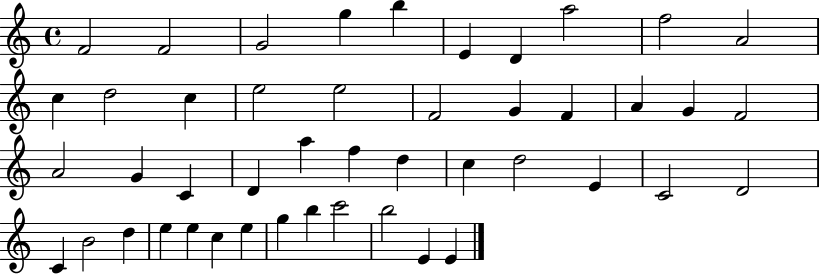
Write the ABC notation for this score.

X:1
T:
M:C
L:1/8
K:C
F4 F4 | G4 g2 b2 | E2 D2 a4 | f4 A4 |
c2 d4 c2 | e4 e4 | F4 G2 F2 | A2 G2 F4 |
A4 G2 C2 | D2 a2 f2 d2 | c2 d4 E2 | C4 D4 |
C2 B4 d2 | e2 e2 c2 e2 | g2 b2 c'4 | b4 E2 E2 |]